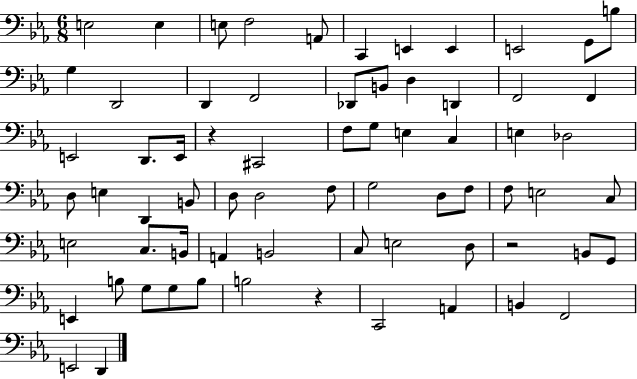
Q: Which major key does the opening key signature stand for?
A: Eb major